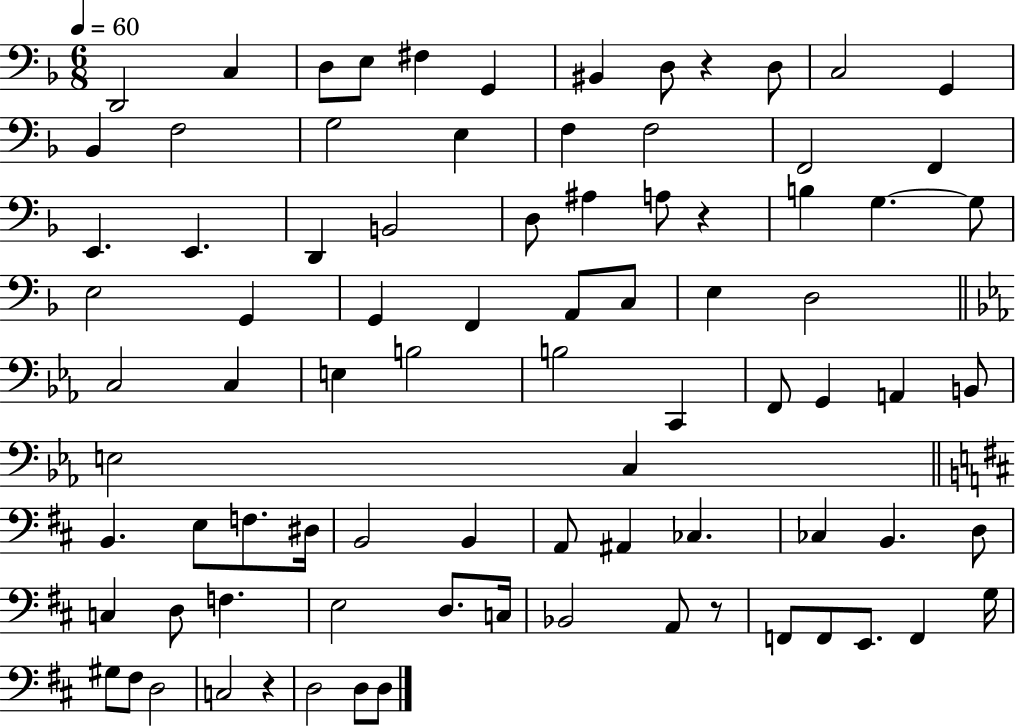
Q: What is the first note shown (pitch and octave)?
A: D2